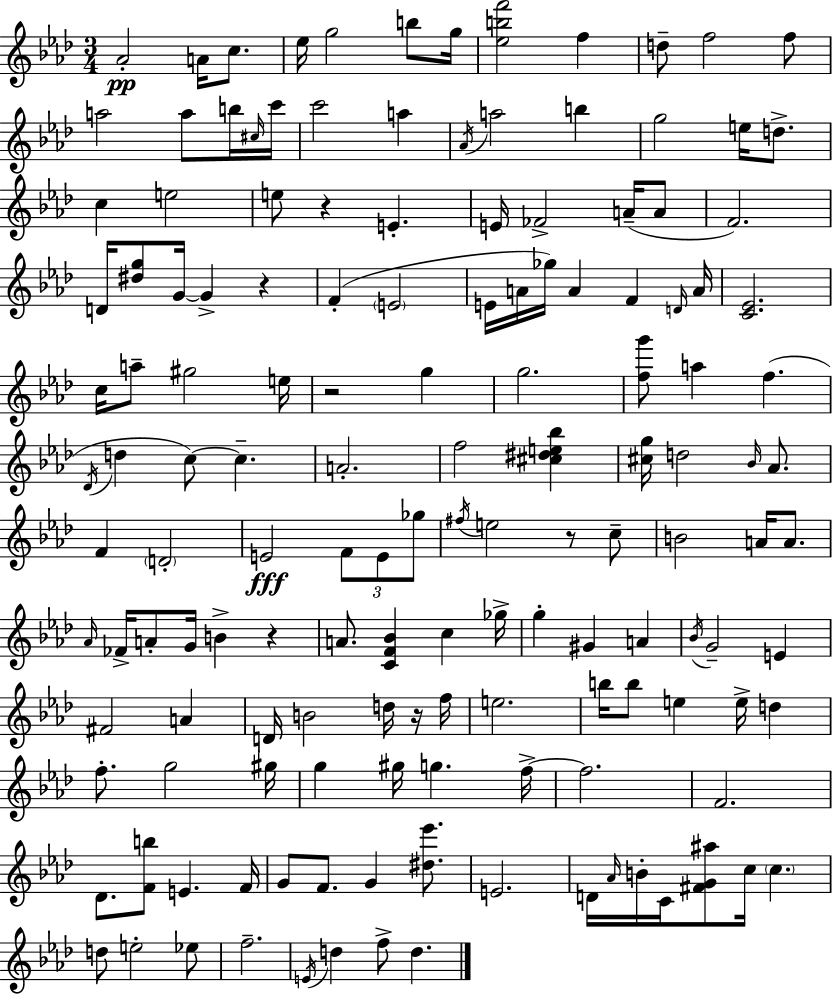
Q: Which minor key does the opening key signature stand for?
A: F minor